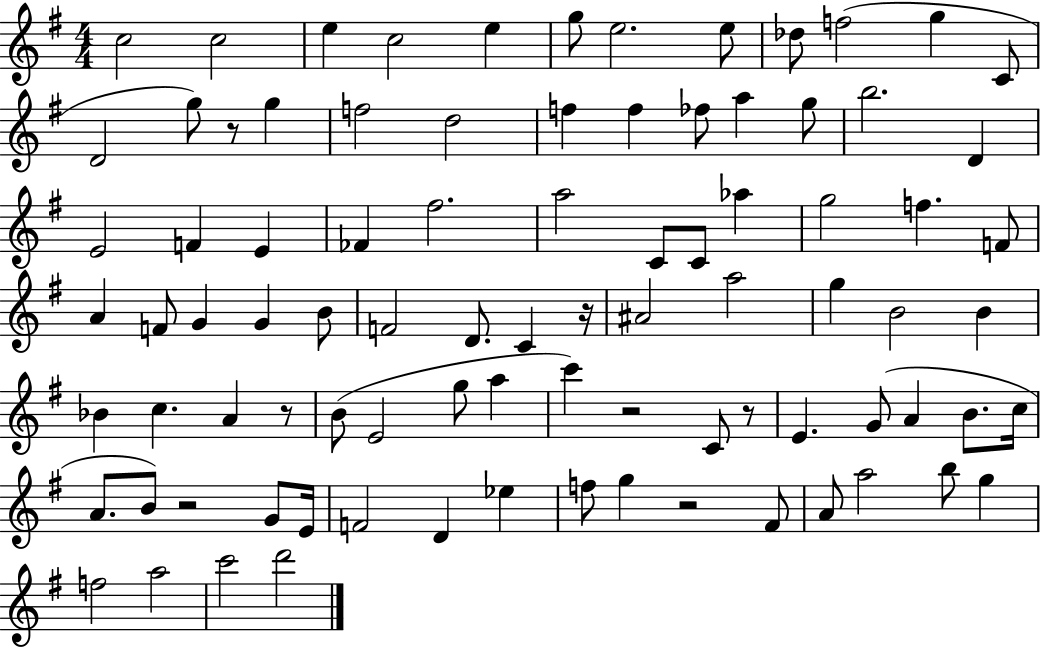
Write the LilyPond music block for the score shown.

{
  \clef treble
  \numericTimeSignature
  \time 4/4
  \key g \major
  c''2 c''2 | e''4 c''2 e''4 | g''8 e''2. e''8 | des''8 f''2( g''4 c'8 | \break d'2 g''8) r8 g''4 | f''2 d''2 | f''4 f''4 fes''8 a''4 g''8 | b''2. d'4 | \break e'2 f'4 e'4 | fes'4 fis''2. | a''2 c'8 c'8 aes''4 | g''2 f''4. f'8 | \break a'4 f'8 g'4 g'4 b'8 | f'2 d'8. c'4 r16 | ais'2 a''2 | g''4 b'2 b'4 | \break bes'4 c''4. a'4 r8 | b'8( e'2 g''8 a''4 | c'''4) r2 c'8 r8 | e'4. g'8( a'4 b'8. c''16 | \break a'8. b'8) r2 g'8 e'16 | f'2 d'4 ees''4 | f''8 g''4 r2 fis'8 | a'8 a''2 b''8 g''4 | \break f''2 a''2 | c'''2 d'''2 | \bar "|."
}